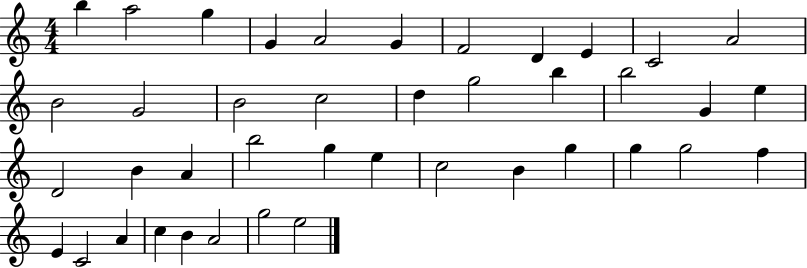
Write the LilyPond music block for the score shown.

{
  \clef treble
  \numericTimeSignature
  \time 4/4
  \key c \major
  b''4 a''2 g''4 | g'4 a'2 g'4 | f'2 d'4 e'4 | c'2 a'2 | \break b'2 g'2 | b'2 c''2 | d''4 g''2 b''4 | b''2 g'4 e''4 | \break d'2 b'4 a'4 | b''2 g''4 e''4 | c''2 b'4 g''4 | g''4 g''2 f''4 | \break e'4 c'2 a'4 | c''4 b'4 a'2 | g''2 e''2 | \bar "|."
}